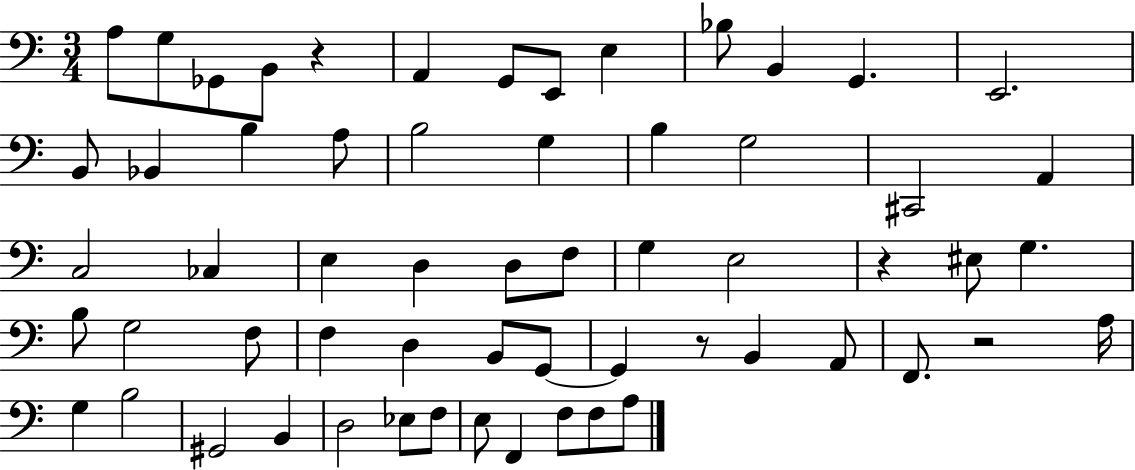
{
  \clef bass
  \numericTimeSignature
  \time 3/4
  \key c \major
  a8 g8 ges,8 b,8 r4 | a,4 g,8 e,8 e4 | bes8 b,4 g,4. | e,2. | \break b,8 bes,4 b4 a8 | b2 g4 | b4 g2 | cis,2 a,4 | \break c2 ces4 | e4 d4 d8 f8 | g4 e2 | r4 eis8 g4. | \break b8 g2 f8 | f4 d4 b,8 g,8~ | g,4 r8 b,4 a,8 | f,8. r2 a16 | \break g4 b2 | gis,2 b,4 | d2 ees8 f8 | e8 f,4 f8 f8 a8 | \break \bar "|."
}